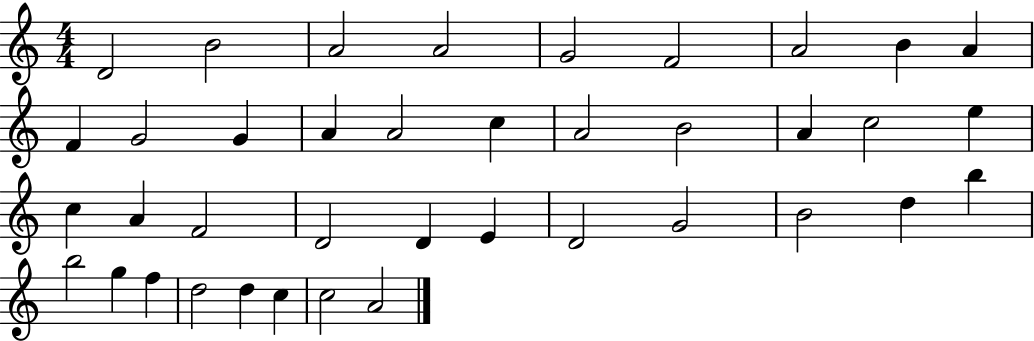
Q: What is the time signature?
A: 4/4